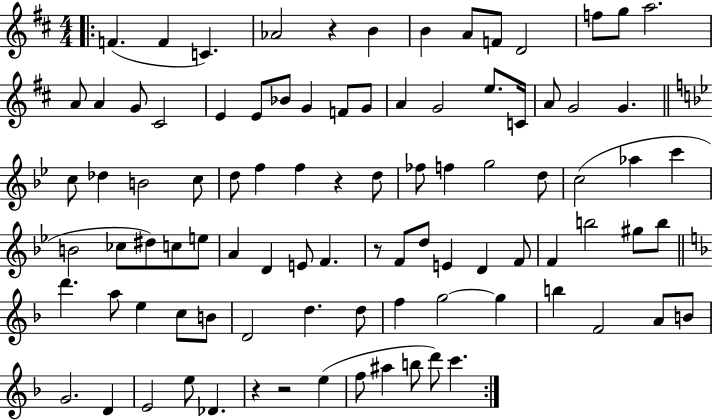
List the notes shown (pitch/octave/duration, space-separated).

F4/q. F4/q C4/q. Ab4/h R/q B4/q B4/q A4/e F4/e D4/h F5/e G5/e A5/h. A4/e A4/q G4/e C#4/h E4/q E4/e Bb4/e G4/q F4/e G4/e A4/q G4/h E5/e. C4/s A4/e G4/h G4/q. C5/e Db5/q B4/h C5/e D5/e F5/q F5/q R/q D5/e Fb5/e F5/q G5/h D5/e C5/h Ab5/q C6/q B4/h Cb5/e D#5/e C5/e E5/e A4/q D4/q E4/e F4/q. R/e F4/e D5/e E4/q D4/q F4/e F4/q B5/h G#5/e B5/e D6/q. A5/e E5/q C5/e B4/e D4/h D5/q. D5/e F5/q G5/h G5/q B5/q F4/h A4/e B4/e G4/h. D4/q E4/h E5/e Db4/q. R/q R/h E5/q F5/e A#5/q B5/e D6/e C6/q.